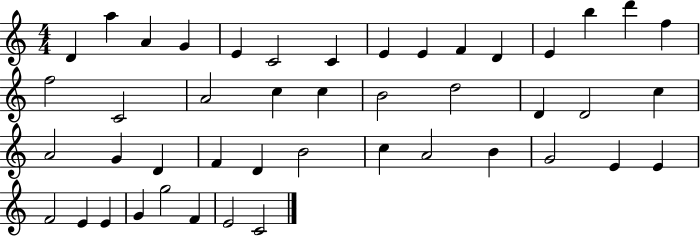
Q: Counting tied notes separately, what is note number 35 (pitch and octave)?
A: G4